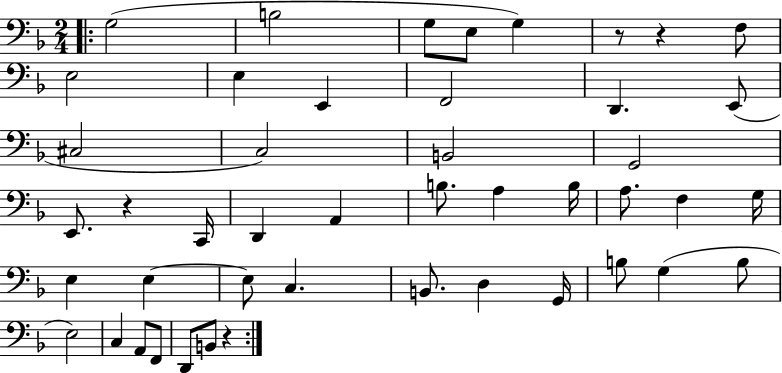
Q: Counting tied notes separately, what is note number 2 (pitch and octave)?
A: B3